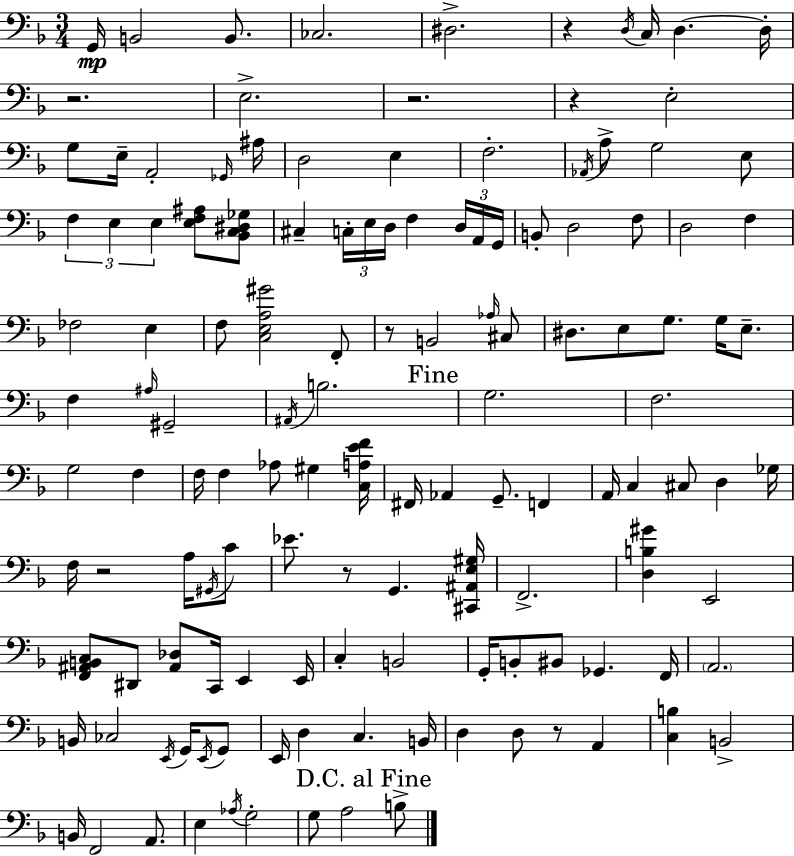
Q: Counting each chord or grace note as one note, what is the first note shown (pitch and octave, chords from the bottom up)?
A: G2